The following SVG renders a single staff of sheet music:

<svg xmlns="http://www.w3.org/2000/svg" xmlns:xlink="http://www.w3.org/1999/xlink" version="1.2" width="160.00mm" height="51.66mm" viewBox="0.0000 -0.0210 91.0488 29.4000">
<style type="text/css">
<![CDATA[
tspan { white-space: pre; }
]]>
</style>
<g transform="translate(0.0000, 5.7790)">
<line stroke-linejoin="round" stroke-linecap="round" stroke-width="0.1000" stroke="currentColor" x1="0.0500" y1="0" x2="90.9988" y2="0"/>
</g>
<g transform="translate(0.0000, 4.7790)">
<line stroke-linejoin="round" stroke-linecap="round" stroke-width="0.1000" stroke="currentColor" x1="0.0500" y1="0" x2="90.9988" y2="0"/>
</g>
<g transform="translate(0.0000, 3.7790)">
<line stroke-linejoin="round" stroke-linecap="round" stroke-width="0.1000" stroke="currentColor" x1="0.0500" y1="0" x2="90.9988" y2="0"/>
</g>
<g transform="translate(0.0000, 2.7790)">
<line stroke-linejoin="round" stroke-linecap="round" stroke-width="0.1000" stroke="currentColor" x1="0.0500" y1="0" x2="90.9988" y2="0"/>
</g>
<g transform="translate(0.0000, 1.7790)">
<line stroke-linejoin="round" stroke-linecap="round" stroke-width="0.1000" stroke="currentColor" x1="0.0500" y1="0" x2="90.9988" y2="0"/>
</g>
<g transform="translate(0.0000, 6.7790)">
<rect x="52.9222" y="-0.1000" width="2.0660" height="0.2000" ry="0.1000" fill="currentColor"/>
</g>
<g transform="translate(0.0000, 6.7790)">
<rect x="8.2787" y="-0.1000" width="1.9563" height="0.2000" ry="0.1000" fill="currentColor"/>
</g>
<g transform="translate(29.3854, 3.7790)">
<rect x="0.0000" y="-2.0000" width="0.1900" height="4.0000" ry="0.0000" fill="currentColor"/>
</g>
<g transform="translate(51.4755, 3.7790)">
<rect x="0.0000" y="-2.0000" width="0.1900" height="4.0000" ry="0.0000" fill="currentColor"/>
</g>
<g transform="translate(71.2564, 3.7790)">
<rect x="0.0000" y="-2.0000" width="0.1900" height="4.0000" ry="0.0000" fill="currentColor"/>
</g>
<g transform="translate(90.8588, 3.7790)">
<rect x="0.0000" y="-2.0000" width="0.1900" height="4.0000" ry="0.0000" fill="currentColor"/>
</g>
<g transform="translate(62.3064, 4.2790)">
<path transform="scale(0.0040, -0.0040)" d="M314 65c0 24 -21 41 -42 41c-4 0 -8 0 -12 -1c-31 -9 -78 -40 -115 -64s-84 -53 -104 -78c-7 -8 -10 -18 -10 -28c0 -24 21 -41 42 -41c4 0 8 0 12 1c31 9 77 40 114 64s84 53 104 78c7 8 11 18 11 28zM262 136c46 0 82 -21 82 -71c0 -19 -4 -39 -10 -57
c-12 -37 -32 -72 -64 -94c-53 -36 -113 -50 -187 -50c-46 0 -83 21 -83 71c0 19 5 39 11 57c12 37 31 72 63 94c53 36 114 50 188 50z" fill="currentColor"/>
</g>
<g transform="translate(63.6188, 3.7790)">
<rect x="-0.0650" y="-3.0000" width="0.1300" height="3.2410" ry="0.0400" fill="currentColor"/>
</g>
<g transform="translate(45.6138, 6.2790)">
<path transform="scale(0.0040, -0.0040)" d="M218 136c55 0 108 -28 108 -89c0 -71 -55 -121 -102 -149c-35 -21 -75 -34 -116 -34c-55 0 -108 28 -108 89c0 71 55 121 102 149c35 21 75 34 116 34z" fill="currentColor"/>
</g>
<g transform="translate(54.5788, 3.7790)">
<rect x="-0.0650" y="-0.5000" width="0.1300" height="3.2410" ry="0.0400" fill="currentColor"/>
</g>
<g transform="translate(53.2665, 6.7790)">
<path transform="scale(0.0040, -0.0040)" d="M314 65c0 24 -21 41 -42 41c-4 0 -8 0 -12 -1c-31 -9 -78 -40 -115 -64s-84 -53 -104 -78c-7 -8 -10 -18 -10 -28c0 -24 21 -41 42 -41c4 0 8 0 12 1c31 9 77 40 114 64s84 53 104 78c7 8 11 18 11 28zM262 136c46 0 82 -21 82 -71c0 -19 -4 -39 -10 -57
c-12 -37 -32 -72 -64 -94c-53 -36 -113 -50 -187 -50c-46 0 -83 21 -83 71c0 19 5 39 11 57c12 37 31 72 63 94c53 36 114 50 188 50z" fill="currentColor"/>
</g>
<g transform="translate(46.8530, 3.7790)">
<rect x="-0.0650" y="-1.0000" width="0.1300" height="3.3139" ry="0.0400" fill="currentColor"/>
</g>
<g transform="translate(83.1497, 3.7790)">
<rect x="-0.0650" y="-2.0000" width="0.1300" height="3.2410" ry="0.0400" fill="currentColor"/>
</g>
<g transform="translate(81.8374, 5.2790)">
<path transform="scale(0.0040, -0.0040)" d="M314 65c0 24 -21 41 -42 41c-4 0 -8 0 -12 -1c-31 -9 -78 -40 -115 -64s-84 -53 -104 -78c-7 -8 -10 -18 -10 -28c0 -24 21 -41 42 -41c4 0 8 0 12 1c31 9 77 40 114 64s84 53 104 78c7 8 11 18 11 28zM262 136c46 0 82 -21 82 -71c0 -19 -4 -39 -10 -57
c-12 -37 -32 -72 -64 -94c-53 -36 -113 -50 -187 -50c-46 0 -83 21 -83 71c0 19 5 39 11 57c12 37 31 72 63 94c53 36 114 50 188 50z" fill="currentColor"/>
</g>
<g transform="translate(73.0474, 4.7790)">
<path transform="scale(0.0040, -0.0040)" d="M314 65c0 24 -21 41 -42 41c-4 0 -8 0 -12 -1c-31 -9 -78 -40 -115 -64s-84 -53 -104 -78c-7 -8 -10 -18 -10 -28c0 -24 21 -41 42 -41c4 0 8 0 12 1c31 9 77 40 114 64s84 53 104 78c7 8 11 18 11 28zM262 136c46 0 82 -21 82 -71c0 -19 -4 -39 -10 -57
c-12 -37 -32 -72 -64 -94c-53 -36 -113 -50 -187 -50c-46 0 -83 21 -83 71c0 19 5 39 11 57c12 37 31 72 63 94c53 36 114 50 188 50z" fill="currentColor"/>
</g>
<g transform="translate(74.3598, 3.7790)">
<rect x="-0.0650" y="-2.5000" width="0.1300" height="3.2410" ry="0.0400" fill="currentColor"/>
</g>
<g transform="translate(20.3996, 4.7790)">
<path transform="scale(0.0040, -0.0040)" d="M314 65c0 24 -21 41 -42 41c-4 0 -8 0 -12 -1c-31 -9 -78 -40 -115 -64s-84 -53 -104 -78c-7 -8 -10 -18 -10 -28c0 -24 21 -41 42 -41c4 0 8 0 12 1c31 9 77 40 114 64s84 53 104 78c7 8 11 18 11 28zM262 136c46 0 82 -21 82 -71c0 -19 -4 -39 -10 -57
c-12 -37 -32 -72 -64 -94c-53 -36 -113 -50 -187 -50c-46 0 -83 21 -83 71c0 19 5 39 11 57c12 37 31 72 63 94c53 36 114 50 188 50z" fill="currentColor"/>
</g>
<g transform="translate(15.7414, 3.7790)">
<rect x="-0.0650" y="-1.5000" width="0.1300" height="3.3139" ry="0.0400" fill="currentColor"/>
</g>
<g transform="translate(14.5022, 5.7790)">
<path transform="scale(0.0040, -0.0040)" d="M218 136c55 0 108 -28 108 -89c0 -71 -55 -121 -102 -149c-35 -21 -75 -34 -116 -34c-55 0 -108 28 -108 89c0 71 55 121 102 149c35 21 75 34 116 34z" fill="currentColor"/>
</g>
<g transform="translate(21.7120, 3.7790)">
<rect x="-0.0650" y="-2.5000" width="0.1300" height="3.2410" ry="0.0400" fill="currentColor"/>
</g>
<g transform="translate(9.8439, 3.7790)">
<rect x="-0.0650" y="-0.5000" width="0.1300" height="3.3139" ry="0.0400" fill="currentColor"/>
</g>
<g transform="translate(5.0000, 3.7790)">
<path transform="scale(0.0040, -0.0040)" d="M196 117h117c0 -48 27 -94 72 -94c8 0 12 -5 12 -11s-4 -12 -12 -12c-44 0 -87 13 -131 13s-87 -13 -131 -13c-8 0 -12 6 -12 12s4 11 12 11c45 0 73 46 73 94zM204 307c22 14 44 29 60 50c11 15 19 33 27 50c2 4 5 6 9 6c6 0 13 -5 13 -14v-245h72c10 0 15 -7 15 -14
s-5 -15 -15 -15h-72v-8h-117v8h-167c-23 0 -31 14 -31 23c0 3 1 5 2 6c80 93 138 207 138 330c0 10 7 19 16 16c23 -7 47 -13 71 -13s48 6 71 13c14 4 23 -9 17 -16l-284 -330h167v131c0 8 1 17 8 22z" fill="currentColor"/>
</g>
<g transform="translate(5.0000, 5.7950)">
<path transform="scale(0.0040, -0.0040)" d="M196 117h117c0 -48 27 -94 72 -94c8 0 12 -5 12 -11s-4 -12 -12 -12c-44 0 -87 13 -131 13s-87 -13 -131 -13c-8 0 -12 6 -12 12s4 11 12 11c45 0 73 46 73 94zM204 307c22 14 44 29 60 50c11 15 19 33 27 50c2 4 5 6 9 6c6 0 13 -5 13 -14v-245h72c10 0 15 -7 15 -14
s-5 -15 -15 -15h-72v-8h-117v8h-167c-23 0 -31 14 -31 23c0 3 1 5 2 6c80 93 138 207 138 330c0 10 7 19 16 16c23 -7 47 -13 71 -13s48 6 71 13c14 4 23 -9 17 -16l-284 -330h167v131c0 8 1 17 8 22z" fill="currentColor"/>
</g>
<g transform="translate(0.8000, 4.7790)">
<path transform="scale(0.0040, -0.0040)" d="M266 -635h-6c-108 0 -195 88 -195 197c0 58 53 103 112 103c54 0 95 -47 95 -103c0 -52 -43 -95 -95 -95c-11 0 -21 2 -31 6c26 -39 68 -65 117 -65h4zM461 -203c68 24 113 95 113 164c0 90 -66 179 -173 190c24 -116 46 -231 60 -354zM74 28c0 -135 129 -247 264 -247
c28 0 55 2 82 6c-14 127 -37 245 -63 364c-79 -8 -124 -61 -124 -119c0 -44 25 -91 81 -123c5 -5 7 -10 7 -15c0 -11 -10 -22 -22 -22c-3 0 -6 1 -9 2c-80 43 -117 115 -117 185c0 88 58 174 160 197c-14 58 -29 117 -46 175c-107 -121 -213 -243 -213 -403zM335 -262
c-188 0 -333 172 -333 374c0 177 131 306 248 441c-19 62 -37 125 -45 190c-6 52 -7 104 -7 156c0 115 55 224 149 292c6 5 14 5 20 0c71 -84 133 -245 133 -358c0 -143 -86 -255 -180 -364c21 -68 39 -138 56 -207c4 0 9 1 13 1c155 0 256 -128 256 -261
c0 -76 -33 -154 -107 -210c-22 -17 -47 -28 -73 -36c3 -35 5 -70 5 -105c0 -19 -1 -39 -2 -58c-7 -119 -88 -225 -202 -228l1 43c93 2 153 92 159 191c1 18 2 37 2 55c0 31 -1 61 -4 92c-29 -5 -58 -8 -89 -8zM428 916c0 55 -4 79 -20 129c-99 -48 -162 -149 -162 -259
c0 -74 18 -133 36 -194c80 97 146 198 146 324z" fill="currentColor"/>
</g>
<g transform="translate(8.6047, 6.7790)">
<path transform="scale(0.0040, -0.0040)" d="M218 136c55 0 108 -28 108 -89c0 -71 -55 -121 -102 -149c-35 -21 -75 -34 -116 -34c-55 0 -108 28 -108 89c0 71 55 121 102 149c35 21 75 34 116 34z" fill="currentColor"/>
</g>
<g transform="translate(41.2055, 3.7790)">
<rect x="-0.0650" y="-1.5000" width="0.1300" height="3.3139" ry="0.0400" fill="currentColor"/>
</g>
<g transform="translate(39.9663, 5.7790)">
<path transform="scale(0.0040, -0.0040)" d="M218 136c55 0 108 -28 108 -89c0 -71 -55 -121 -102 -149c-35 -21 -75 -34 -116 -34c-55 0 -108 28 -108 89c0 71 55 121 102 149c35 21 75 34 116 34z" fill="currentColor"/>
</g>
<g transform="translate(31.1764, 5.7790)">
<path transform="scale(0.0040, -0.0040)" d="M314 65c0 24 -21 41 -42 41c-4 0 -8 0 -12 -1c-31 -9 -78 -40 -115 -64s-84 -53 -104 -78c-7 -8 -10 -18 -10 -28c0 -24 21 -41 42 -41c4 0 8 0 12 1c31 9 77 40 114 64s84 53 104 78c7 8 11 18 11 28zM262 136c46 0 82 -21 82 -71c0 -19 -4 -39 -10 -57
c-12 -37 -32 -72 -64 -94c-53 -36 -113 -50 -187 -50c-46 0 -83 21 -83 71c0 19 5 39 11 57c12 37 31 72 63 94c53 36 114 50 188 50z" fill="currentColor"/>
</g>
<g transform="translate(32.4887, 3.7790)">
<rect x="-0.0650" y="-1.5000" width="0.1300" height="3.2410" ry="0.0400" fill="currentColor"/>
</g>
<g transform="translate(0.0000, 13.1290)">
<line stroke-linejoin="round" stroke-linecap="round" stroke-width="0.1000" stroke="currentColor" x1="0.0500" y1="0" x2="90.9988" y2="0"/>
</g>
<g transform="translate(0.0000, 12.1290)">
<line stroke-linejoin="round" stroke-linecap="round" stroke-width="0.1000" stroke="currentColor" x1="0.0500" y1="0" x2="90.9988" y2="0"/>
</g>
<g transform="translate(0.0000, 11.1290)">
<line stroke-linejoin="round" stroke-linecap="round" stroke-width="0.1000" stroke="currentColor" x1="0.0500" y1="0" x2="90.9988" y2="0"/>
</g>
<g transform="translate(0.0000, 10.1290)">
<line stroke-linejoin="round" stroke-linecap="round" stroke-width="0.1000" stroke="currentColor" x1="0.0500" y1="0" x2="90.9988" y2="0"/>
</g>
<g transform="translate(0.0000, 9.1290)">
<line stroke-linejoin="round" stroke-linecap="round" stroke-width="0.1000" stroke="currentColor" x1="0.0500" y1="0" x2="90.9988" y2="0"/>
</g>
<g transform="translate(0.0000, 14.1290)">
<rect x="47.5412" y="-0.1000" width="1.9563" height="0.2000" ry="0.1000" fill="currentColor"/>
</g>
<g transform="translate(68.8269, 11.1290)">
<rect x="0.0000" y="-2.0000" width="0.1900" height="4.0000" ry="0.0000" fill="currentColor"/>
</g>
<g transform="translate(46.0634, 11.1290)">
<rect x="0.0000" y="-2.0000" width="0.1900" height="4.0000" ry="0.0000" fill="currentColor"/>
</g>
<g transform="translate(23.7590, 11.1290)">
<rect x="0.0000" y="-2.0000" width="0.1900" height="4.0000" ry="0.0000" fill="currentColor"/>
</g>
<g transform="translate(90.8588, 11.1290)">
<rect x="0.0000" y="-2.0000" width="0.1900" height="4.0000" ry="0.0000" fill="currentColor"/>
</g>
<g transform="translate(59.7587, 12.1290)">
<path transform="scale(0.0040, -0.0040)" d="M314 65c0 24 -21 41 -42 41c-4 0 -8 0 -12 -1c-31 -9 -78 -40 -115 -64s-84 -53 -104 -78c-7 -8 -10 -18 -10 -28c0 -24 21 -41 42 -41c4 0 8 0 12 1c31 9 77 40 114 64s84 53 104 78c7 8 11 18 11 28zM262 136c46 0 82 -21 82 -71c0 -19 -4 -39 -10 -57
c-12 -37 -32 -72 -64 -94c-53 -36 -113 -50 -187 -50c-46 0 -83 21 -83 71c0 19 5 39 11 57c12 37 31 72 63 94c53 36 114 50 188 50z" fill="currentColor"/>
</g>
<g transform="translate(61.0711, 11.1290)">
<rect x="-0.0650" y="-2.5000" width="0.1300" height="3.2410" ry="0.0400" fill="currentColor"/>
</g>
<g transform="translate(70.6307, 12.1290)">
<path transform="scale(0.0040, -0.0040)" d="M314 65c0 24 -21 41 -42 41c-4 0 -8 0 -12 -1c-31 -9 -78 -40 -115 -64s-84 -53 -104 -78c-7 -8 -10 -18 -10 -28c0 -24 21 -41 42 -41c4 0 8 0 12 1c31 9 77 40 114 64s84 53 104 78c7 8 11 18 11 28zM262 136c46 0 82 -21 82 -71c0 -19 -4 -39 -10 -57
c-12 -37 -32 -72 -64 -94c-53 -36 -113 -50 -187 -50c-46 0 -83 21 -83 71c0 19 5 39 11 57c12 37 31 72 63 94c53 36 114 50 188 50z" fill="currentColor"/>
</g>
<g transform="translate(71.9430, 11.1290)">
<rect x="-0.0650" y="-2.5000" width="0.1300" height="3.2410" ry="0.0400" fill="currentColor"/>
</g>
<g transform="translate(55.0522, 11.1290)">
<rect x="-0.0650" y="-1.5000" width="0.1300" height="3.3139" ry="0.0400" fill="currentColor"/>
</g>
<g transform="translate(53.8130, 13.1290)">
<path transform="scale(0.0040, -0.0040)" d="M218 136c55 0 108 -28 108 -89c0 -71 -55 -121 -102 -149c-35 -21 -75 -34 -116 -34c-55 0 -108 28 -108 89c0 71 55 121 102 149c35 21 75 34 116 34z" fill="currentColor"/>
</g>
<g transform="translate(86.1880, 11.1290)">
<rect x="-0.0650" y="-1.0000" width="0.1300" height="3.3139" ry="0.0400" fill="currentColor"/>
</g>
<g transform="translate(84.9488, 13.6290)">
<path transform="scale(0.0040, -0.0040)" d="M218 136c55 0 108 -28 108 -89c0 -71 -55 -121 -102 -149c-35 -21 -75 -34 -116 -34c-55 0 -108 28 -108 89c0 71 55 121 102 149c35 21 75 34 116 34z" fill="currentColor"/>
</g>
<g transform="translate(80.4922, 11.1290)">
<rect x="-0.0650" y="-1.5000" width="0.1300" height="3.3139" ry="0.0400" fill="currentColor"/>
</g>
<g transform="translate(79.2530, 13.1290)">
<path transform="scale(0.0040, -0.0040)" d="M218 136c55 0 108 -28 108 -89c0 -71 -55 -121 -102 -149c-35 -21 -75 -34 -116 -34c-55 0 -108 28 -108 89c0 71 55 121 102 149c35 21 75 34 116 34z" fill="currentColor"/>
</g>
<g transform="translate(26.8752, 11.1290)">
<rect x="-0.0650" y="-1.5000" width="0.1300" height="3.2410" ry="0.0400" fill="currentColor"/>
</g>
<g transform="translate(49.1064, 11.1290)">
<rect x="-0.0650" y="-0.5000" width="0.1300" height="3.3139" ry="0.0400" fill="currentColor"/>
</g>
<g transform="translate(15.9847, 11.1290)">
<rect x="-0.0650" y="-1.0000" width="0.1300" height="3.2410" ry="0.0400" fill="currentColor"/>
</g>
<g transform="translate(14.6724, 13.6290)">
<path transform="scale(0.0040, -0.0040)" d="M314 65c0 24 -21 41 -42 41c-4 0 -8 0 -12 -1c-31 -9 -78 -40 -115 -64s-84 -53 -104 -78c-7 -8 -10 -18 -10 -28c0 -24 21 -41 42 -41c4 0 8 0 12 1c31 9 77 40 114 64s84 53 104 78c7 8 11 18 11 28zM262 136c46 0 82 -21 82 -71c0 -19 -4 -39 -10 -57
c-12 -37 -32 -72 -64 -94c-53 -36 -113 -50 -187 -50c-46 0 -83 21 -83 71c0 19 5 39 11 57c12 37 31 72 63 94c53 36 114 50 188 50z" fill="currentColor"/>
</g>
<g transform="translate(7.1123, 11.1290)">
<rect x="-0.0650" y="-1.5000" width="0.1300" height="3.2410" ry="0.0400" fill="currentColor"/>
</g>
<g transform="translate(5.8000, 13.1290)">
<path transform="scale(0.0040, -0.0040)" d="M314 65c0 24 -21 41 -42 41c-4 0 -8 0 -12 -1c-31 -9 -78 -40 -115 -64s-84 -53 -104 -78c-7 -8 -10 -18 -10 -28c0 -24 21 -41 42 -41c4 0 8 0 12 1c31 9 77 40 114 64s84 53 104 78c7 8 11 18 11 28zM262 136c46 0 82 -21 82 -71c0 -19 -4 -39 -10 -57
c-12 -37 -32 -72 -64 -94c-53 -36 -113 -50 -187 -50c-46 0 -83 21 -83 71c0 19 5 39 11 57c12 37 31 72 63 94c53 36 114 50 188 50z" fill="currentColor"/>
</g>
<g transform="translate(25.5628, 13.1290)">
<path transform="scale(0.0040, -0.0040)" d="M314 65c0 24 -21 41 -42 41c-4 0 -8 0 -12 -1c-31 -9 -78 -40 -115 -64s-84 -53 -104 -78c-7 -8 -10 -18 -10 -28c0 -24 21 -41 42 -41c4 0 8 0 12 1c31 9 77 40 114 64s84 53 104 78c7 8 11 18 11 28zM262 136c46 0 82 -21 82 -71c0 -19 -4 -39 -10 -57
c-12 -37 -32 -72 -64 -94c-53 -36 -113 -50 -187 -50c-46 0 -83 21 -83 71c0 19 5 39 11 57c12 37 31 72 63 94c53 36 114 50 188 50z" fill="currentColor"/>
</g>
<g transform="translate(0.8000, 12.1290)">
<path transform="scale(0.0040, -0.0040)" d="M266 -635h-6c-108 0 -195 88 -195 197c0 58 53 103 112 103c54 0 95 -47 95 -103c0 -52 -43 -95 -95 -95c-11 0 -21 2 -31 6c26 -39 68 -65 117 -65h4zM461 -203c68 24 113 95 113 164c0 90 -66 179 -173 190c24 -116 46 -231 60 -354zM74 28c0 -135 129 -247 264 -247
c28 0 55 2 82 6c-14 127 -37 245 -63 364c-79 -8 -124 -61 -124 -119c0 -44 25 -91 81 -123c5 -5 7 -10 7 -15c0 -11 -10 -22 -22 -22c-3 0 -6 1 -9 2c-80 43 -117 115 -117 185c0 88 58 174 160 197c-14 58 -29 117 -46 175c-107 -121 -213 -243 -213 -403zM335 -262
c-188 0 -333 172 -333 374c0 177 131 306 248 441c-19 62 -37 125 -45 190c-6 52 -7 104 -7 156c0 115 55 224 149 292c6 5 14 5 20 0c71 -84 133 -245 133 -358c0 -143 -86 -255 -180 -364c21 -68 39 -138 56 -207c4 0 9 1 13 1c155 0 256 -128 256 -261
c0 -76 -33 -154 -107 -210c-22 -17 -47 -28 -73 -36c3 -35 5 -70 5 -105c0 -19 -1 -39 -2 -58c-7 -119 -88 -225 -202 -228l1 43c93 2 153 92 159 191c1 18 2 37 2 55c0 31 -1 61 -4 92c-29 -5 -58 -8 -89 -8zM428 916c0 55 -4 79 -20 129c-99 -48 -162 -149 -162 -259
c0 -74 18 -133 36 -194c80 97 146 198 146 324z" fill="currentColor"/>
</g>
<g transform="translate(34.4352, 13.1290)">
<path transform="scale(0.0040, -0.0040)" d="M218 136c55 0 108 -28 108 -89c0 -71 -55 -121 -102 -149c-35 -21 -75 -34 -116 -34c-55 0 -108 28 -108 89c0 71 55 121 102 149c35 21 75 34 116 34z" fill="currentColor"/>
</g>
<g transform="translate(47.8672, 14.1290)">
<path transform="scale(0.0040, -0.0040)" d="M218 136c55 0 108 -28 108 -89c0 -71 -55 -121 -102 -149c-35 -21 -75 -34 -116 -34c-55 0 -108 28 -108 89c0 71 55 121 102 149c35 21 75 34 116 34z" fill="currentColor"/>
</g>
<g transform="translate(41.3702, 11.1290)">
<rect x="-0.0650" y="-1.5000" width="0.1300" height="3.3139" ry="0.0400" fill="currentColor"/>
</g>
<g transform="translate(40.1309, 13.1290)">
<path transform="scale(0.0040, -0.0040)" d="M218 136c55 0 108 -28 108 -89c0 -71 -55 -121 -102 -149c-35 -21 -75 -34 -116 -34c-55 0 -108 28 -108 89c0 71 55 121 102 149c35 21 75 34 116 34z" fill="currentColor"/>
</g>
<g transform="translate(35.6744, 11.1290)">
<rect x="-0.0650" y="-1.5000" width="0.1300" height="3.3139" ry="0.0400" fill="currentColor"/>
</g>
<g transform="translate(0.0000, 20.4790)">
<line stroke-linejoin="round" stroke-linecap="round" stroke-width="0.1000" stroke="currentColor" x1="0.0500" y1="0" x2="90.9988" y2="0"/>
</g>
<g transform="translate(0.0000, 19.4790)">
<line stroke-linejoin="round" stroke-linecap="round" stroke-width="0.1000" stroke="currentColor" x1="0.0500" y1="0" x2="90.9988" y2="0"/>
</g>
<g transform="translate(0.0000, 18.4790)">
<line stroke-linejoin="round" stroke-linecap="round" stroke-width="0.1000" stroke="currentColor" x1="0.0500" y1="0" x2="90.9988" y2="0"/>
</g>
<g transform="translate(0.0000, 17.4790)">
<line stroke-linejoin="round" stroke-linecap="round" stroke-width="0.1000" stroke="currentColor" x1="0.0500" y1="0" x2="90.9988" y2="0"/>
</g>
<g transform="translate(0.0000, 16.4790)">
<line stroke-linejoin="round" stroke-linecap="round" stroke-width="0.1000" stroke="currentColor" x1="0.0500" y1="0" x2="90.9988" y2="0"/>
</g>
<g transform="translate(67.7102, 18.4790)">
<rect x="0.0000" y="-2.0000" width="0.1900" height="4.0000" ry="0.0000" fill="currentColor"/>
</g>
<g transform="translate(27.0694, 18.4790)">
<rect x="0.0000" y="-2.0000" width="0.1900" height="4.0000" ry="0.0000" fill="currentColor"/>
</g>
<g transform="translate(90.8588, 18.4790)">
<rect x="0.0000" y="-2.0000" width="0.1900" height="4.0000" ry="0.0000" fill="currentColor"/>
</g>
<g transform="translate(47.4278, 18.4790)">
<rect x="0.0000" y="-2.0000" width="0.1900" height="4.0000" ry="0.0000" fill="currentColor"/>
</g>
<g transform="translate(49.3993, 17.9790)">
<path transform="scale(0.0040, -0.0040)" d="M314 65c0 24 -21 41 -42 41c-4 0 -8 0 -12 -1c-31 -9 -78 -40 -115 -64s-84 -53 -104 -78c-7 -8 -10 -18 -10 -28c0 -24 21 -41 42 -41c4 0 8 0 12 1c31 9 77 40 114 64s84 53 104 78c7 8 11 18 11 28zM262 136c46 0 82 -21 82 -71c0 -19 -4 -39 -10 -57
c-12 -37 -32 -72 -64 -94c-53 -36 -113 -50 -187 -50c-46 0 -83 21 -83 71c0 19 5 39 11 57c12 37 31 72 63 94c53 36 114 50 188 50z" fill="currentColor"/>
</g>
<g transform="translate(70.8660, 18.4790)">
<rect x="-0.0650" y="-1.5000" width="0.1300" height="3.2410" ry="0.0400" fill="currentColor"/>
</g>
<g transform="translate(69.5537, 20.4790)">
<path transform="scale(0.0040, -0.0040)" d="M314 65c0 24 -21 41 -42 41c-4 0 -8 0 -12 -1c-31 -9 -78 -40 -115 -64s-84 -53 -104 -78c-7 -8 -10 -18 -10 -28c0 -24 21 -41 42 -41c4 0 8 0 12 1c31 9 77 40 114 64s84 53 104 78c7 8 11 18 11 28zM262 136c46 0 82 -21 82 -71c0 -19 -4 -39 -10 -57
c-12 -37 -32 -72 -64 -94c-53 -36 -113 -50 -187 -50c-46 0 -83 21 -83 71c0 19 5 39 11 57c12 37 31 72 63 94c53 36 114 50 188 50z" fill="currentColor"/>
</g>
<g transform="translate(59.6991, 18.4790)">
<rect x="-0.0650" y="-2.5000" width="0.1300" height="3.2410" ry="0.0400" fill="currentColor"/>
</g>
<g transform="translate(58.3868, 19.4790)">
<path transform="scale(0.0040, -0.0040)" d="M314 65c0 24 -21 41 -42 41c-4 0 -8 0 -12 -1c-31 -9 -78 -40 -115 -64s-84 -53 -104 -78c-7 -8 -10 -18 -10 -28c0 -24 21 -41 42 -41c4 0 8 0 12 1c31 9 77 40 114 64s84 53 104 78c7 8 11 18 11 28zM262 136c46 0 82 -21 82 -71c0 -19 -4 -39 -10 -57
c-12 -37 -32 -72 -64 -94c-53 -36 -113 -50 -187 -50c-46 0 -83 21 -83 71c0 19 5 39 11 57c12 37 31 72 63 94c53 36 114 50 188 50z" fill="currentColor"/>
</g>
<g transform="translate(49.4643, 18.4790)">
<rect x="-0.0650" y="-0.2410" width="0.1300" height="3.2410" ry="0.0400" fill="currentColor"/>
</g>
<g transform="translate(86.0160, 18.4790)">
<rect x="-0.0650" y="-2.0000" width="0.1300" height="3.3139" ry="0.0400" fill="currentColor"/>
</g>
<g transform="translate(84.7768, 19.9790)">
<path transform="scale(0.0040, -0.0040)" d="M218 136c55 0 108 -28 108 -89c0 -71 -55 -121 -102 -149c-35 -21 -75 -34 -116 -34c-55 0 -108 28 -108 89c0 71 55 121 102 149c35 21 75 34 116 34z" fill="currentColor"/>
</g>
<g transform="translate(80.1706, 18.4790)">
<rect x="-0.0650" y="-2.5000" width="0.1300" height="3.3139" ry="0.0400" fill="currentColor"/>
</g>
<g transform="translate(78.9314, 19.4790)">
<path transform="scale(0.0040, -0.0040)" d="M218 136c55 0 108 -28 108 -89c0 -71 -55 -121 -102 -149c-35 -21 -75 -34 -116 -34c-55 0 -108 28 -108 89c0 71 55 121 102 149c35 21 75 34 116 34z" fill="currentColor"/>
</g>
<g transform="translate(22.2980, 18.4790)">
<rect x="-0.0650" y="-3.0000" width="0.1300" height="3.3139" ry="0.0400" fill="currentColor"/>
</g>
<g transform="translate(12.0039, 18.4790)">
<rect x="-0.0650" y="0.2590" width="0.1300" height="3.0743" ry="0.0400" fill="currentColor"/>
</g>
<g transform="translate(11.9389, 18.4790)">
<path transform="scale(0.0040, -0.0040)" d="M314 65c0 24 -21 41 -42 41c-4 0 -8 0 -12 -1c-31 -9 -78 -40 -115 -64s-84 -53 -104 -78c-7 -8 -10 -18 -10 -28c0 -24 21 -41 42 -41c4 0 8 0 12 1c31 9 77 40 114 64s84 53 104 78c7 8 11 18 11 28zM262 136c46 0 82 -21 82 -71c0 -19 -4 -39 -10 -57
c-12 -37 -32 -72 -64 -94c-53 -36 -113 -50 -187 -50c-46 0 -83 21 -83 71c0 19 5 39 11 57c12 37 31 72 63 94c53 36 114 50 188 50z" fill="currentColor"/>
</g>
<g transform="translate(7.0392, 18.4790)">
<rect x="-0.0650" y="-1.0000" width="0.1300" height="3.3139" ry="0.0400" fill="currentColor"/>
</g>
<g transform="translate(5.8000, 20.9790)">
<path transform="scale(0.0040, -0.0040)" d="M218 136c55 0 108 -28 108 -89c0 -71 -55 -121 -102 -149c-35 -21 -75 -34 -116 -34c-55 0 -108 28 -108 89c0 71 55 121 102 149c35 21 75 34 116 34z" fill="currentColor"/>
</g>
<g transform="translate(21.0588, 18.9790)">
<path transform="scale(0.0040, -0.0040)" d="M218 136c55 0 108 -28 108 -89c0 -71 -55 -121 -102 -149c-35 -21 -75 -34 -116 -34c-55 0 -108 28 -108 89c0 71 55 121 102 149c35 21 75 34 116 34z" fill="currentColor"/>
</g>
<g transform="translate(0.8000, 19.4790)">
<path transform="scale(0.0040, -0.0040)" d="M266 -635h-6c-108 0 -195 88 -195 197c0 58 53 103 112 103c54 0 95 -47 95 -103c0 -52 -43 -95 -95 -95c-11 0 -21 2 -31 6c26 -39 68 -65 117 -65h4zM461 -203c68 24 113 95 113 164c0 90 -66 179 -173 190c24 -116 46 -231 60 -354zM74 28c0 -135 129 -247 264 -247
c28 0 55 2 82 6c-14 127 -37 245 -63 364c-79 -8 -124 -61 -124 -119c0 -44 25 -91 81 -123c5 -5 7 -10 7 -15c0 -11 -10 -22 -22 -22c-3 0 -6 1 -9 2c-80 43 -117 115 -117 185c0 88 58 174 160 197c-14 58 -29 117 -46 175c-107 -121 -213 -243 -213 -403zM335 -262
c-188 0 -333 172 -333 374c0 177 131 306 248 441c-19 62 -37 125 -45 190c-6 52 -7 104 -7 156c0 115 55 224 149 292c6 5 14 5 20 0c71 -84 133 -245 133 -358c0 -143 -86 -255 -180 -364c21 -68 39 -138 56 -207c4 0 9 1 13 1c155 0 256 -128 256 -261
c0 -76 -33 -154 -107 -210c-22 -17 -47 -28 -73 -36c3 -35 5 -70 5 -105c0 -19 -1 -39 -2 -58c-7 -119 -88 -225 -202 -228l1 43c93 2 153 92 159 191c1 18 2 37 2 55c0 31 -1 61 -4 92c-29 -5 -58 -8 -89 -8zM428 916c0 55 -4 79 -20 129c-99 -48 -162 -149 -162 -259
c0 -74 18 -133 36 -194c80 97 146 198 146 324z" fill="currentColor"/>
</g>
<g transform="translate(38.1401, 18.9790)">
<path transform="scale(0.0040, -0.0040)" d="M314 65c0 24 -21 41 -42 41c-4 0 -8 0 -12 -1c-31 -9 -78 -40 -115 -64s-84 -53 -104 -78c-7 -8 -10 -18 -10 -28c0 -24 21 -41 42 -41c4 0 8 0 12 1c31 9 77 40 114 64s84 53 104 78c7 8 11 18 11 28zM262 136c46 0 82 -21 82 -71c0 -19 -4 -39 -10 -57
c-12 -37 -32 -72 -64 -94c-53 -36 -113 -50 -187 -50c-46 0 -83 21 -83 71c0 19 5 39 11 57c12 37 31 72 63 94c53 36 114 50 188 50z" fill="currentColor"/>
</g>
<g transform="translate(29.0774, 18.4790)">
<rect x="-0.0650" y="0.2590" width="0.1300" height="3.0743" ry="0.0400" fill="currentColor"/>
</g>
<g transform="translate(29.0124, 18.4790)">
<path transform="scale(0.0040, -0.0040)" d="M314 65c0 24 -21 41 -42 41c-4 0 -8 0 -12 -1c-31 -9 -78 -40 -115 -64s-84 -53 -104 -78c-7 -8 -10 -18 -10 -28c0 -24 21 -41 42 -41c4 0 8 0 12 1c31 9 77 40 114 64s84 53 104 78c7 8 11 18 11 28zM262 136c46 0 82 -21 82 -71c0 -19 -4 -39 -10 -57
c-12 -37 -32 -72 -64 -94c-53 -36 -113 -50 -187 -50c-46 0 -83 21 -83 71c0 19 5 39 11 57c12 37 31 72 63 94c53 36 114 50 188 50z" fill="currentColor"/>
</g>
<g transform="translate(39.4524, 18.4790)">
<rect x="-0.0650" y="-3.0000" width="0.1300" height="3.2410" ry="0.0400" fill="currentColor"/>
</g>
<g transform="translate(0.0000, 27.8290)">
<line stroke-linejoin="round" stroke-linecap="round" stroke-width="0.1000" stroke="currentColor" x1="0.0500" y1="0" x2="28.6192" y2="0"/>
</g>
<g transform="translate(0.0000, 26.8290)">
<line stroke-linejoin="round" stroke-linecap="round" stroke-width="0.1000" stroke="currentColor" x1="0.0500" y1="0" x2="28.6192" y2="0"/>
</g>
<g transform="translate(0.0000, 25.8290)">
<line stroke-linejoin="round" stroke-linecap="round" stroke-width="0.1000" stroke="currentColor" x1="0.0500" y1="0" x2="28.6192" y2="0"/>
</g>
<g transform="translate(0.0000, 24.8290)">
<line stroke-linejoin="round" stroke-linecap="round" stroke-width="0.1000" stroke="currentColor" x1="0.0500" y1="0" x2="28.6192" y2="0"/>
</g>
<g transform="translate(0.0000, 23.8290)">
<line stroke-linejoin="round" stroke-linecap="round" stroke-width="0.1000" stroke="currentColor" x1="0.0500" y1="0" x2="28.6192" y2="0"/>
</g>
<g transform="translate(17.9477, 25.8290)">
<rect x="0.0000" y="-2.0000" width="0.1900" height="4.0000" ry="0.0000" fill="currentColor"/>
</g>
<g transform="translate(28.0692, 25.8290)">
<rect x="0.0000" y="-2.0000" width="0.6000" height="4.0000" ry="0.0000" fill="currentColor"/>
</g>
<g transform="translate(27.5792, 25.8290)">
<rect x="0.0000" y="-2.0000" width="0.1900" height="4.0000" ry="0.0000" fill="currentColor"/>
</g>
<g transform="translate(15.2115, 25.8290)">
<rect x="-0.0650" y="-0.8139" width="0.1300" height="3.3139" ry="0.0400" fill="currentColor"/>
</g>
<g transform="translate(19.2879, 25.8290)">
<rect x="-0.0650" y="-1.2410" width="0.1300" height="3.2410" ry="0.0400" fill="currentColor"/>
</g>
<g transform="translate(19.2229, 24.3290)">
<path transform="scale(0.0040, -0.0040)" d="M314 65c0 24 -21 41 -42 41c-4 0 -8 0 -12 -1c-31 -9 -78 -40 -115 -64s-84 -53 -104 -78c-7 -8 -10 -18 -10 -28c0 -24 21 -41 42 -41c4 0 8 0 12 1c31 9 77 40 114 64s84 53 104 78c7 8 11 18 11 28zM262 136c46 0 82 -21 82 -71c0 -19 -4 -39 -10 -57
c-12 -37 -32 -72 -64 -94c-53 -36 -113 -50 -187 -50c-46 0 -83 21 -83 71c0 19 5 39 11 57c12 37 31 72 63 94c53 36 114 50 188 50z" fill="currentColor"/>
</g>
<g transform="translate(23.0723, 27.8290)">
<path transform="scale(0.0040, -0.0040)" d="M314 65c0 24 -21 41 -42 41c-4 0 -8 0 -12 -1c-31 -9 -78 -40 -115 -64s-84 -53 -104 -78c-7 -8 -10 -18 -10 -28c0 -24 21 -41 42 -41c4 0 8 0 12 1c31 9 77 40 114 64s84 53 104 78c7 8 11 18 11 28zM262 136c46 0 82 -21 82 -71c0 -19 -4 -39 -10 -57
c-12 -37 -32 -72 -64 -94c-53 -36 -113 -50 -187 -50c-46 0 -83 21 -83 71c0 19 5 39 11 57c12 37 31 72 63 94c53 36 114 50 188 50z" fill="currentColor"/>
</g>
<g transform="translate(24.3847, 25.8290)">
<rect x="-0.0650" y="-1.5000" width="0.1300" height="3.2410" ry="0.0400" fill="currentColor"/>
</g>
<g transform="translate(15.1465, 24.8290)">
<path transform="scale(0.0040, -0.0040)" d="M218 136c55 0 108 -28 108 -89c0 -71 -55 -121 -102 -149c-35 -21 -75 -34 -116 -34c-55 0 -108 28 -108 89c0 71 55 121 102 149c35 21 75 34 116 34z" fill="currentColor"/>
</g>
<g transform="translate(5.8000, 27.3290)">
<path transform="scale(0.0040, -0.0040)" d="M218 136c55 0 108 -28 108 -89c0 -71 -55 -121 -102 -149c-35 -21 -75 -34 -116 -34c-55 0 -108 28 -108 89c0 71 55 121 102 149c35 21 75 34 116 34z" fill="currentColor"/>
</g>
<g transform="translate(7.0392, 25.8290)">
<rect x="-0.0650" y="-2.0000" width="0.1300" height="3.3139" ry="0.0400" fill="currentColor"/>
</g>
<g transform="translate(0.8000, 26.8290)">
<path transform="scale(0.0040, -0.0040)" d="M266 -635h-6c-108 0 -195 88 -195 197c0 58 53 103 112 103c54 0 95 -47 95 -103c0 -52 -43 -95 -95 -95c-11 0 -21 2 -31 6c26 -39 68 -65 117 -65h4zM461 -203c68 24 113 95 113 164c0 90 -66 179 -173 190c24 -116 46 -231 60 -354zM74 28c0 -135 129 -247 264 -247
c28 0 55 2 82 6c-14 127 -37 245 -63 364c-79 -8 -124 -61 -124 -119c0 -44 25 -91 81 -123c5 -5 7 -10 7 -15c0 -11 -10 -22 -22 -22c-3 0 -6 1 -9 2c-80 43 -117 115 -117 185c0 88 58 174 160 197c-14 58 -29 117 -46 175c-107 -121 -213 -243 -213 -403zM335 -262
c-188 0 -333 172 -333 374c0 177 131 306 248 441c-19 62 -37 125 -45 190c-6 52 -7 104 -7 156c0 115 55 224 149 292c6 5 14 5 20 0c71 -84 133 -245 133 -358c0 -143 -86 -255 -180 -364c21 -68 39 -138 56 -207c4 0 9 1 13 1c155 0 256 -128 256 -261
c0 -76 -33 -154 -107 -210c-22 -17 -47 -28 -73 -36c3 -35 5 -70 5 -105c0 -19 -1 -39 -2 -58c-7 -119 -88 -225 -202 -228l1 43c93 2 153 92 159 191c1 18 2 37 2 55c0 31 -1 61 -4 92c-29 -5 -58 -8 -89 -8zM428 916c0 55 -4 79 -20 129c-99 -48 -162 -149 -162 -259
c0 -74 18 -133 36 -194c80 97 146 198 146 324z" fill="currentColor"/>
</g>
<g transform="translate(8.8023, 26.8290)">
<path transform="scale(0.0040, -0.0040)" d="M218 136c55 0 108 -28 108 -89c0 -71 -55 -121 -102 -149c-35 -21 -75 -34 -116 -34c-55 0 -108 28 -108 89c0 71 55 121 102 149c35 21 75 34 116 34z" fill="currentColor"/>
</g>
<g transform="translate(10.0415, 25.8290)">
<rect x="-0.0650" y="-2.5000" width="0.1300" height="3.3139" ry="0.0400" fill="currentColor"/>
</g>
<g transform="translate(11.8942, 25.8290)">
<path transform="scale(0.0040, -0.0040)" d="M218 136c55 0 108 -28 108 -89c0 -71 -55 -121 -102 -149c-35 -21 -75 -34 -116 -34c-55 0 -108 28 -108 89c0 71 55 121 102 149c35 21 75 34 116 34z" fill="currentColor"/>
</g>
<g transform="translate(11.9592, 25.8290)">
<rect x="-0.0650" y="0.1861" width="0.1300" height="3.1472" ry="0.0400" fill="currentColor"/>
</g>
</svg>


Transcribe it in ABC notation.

X:1
T:
M:4/4
L:1/8
K:C
C2 E2 G4 | E4 E2 D2 | C4 A4 | G4 F4 |
E4 D4 | E4 E2 E2 | C2 E2 G4 | G4 E2 D2 |
D2 B4 A2 | B4 A4 | c4 G4 | E4 G2 F2 |
F2 G2 B2 d2 | e4 E4 |]